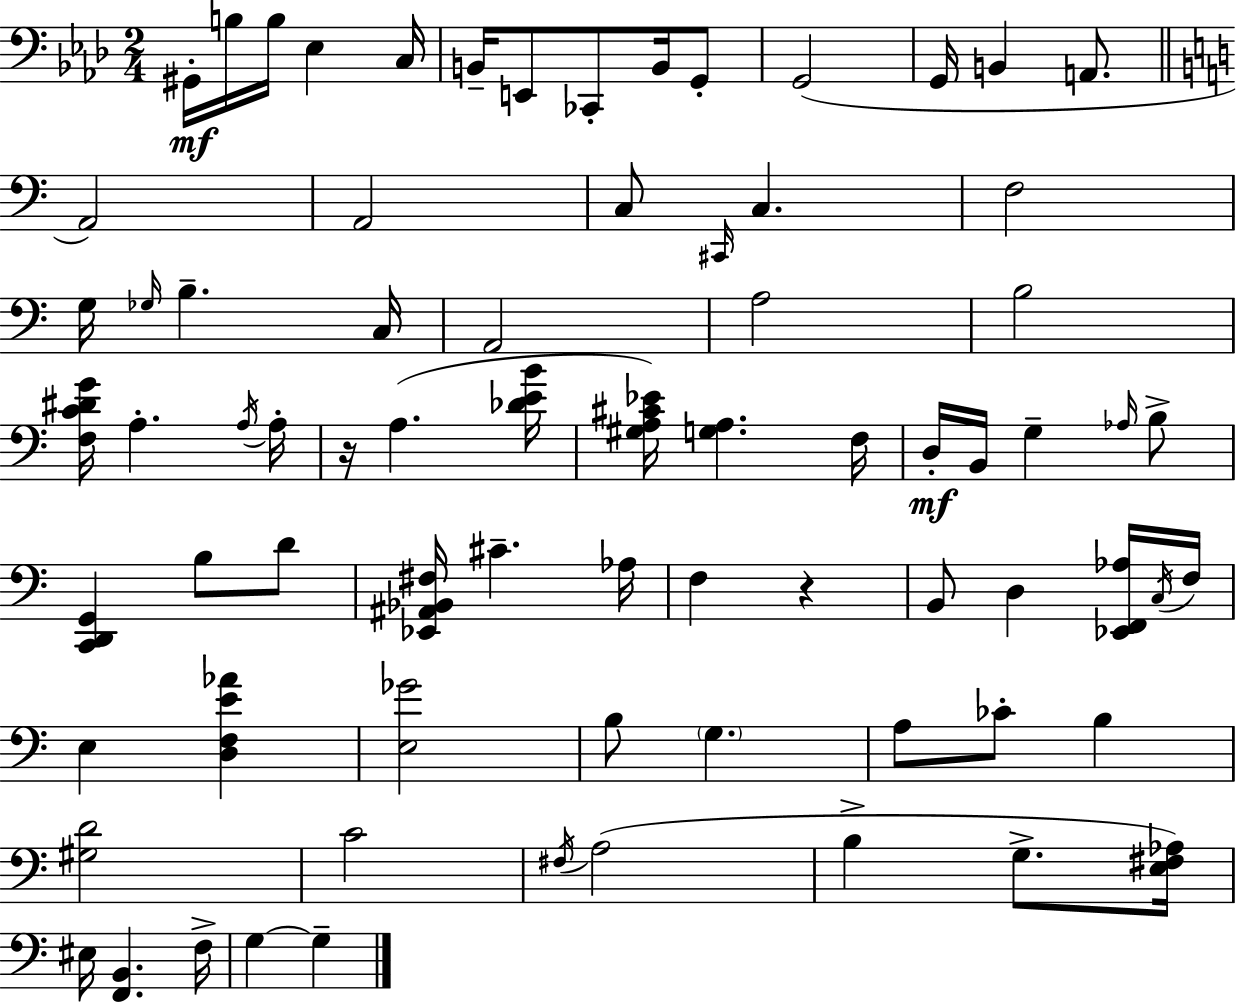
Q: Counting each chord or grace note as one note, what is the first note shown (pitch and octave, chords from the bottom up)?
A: G#2